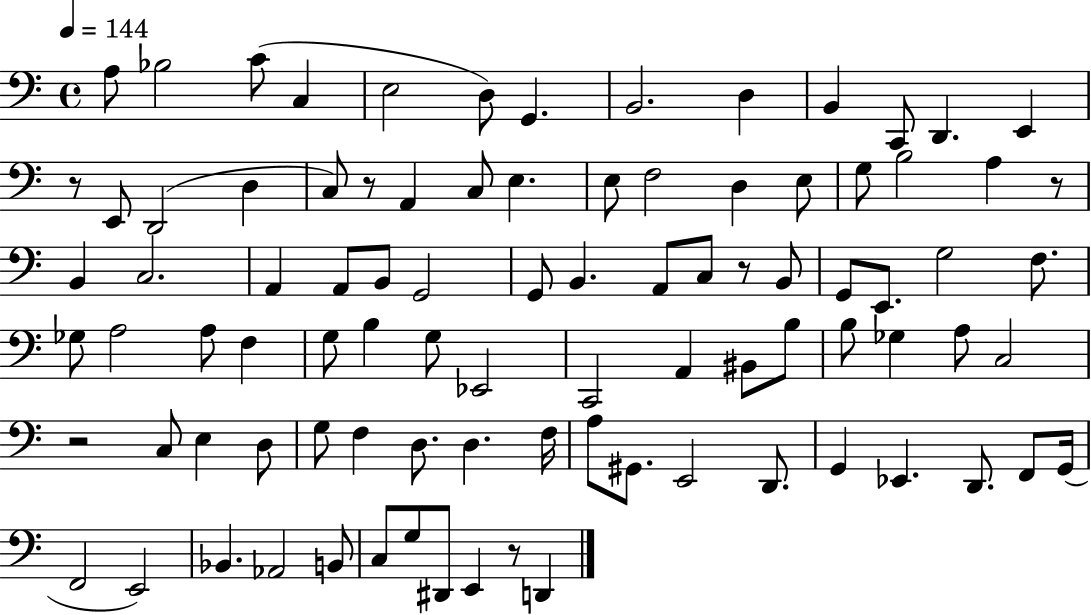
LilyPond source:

{
  \clef bass
  \time 4/4
  \defaultTimeSignature
  \key c \major
  \tempo 4 = 144
  a8 bes2 c'8( c4 | e2 d8) g,4. | b,2. d4 | b,4 c,8 d,4. e,4 | \break r8 e,8 d,2( d4 | c8) r8 a,4 c8 e4. | e8 f2 d4 e8 | g8 b2 a4 r8 | \break b,4 c2. | a,4 a,8 b,8 g,2 | g,8 b,4. a,8 c8 r8 b,8 | g,8 e,8. g2 f8. | \break ges8 a2 a8 f4 | g8 b4 g8 ees,2 | c,2 a,4 bis,8 b8 | b8 ges4 a8 c2 | \break r2 c8 e4 d8 | g8 f4 d8. d4. f16 | a8 gis,8. e,2 d,8. | g,4 ees,4. d,8. f,8 g,16( | \break f,2 e,2) | bes,4. aes,2 b,8 | c8 g8 dis,8 e,4 r8 d,4 | \bar "|."
}